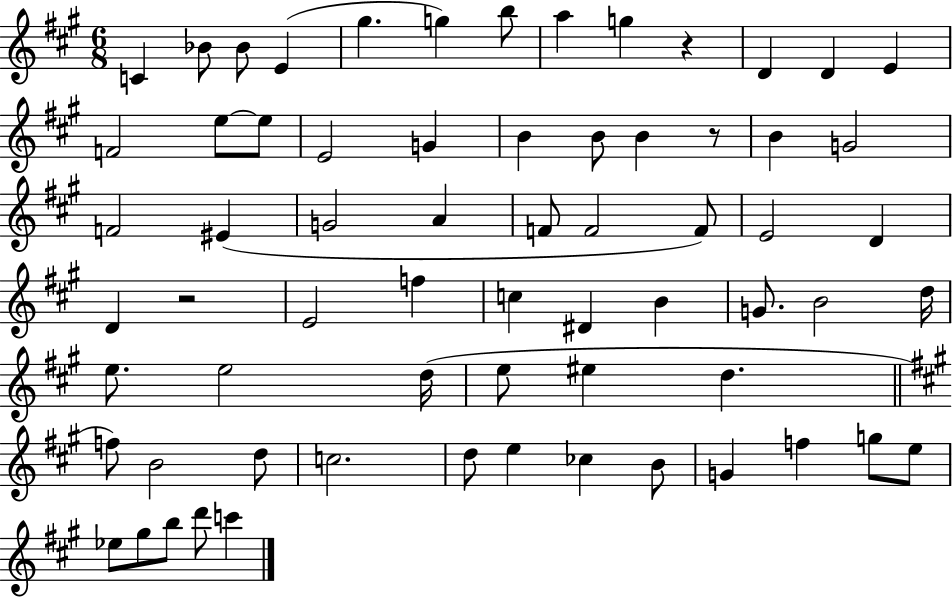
{
  \clef treble
  \numericTimeSignature
  \time 6/8
  \key a \major
  c'4 bes'8 bes'8 e'4( | gis''4. g''4) b''8 | a''4 g''4 r4 | d'4 d'4 e'4 | \break f'2 e''8~ e''8 | e'2 g'4 | b'4 b'8 b'4 r8 | b'4 g'2 | \break f'2 eis'4( | g'2 a'4 | f'8 f'2 f'8) | e'2 d'4 | \break d'4 r2 | e'2 f''4 | c''4 dis'4 b'4 | g'8. b'2 d''16 | \break e''8. e''2 d''16( | e''8 eis''4 d''4. | \bar "||" \break \key a \major f''8) b'2 d''8 | c''2. | d''8 e''4 ces''4 b'8 | g'4 f''4 g''8 e''8 | \break ees''8 gis''8 b''8 d'''8 c'''4 | \bar "|."
}